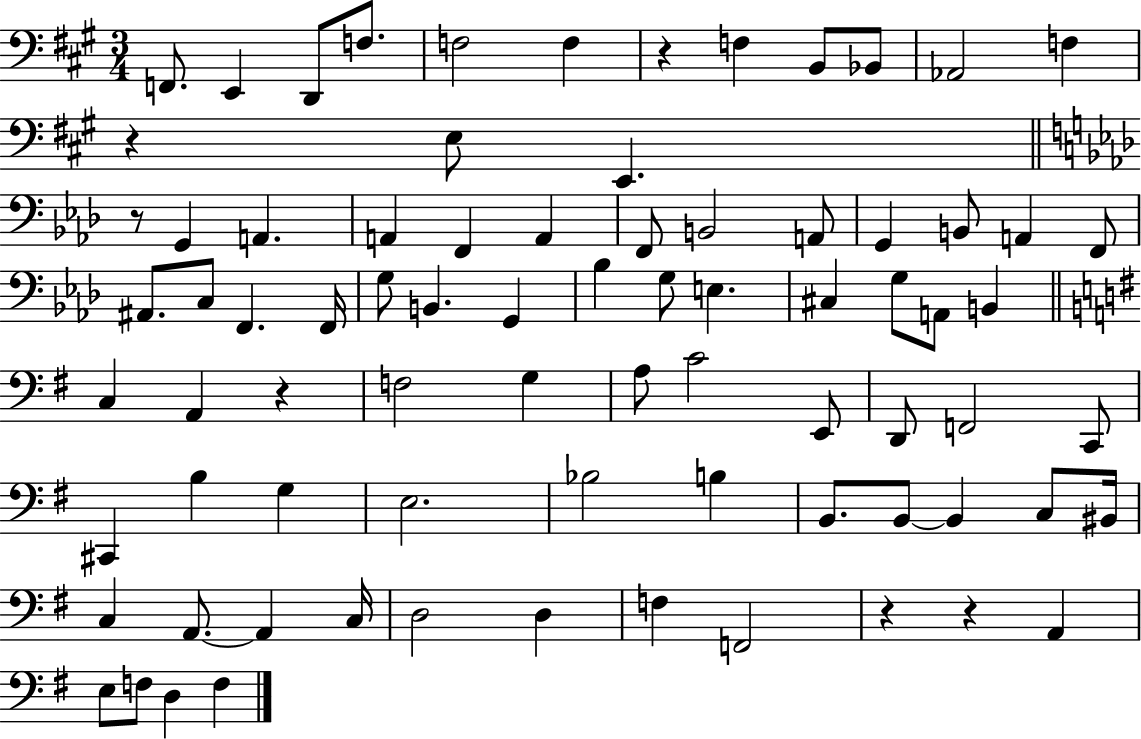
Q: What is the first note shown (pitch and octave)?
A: F2